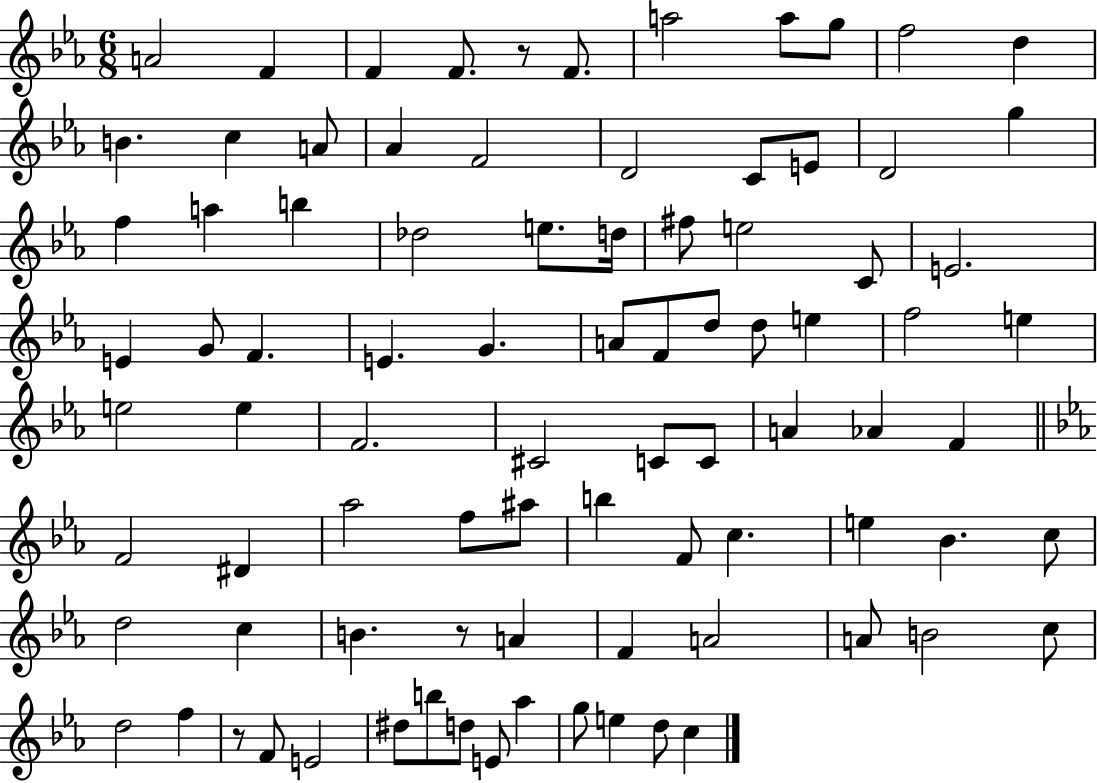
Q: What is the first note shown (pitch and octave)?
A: A4